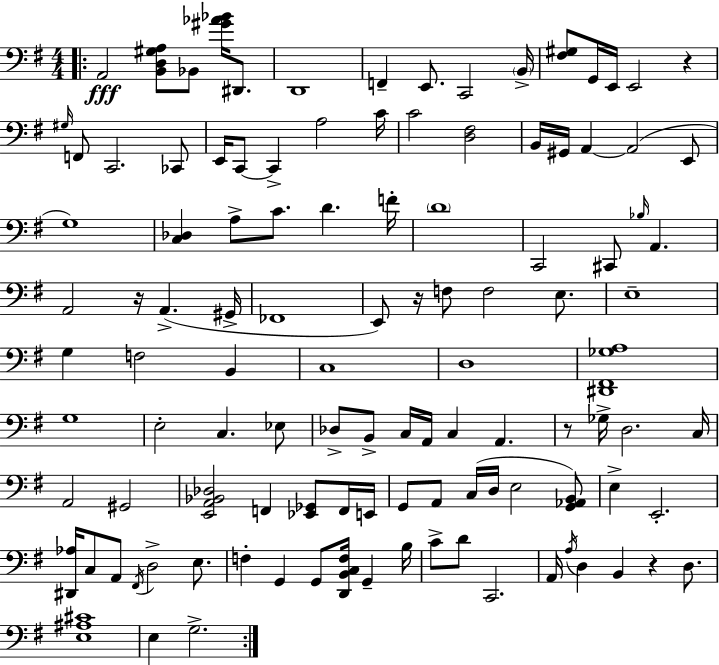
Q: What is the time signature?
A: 4/4